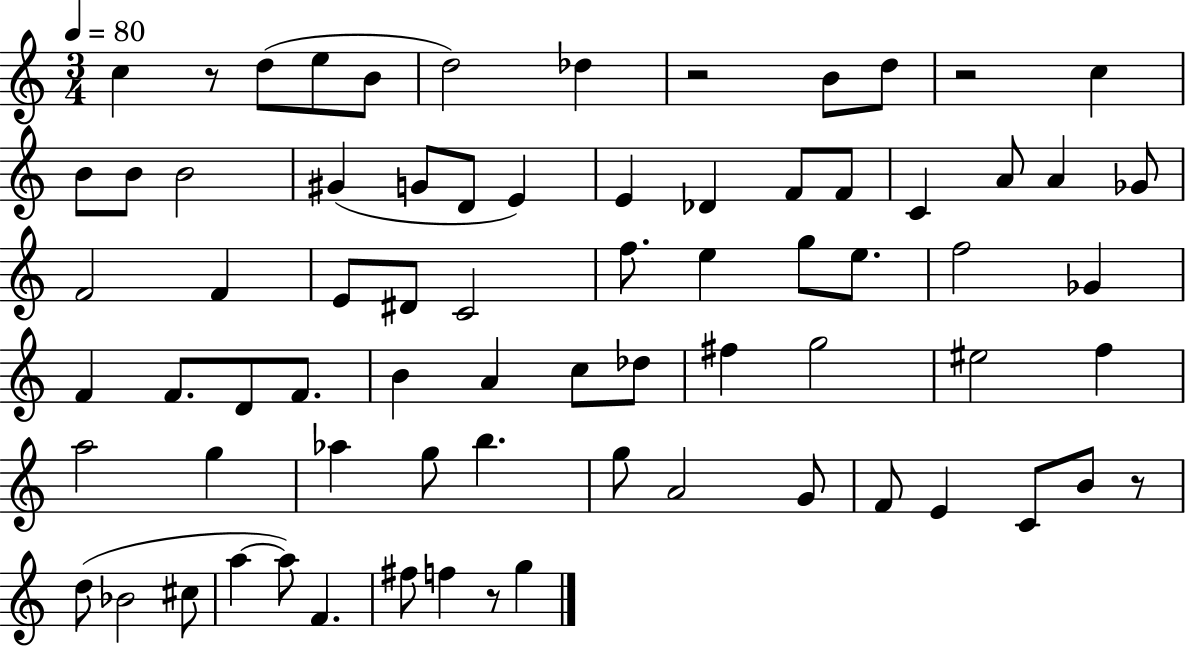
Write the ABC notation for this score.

X:1
T:
M:3/4
L:1/8
Q:1/4=80
K:C
c2 z (d e B | d4) _d2 | z4 B d | z4 c2 |
B B B4 | (^G2 =G D E2) | E2 _D2 F F | C2 A A2 _G |
F4 F2 | E ^D C4 | f3/2 e2 g e3/2 | f4 _G2 |
F2 F3/2 D F3/2 | B2 A2 c _d | ^f2 g4 | ^e4 f2 |
a4 g2 | _a2 g b3 | g A4 G | F E2 C B z |
(d _B4 ^c | a2- a) F3 | ^f =f2 z g2 |]